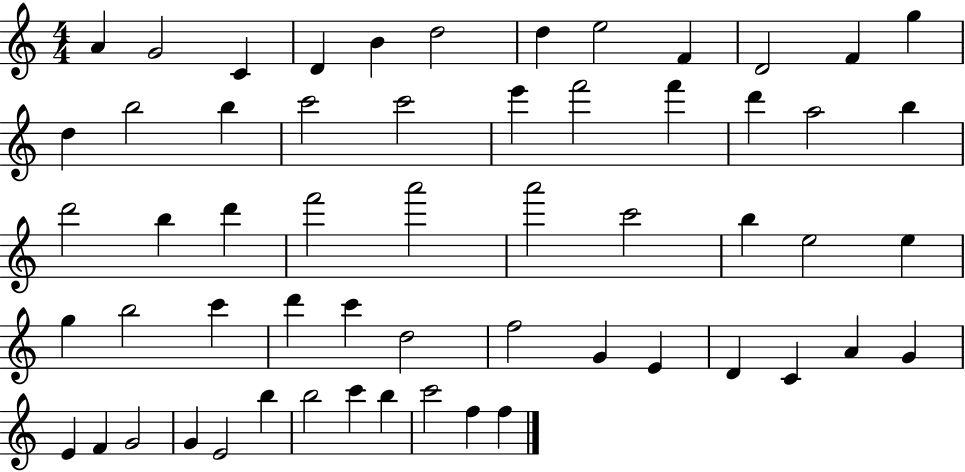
{
  \clef treble
  \numericTimeSignature
  \time 4/4
  \key c \major
  a'4 g'2 c'4 | d'4 b'4 d''2 | d''4 e''2 f'4 | d'2 f'4 g''4 | \break d''4 b''2 b''4 | c'''2 c'''2 | e'''4 f'''2 f'''4 | d'''4 a''2 b''4 | \break d'''2 b''4 d'''4 | f'''2 a'''2 | a'''2 c'''2 | b''4 e''2 e''4 | \break g''4 b''2 c'''4 | d'''4 c'''4 d''2 | f''2 g'4 e'4 | d'4 c'4 a'4 g'4 | \break e'4 f'4 g'2 | g'4 e'2 b''4 | b''2 c'''4 b''4 | c'''2 f''4 f''4 | \break \bar "|."
}